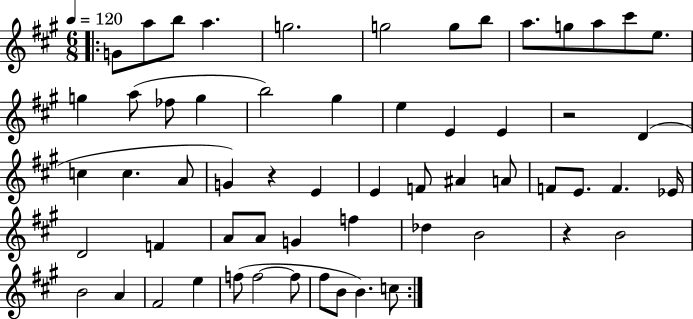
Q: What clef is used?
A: treble